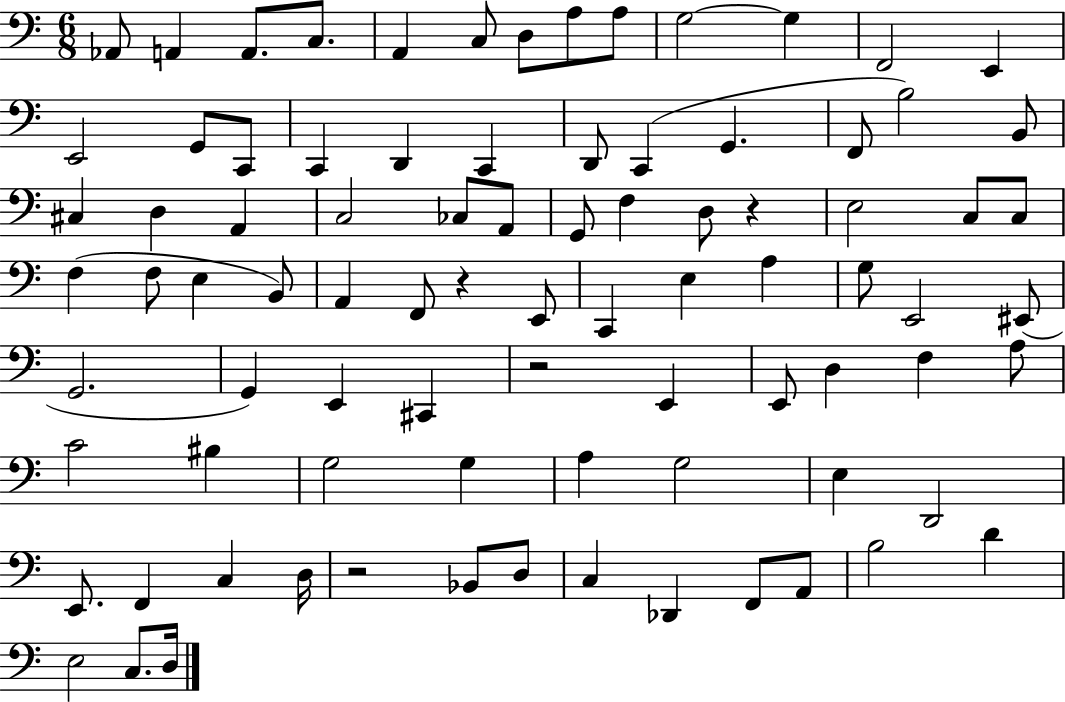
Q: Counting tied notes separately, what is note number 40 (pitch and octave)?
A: E3